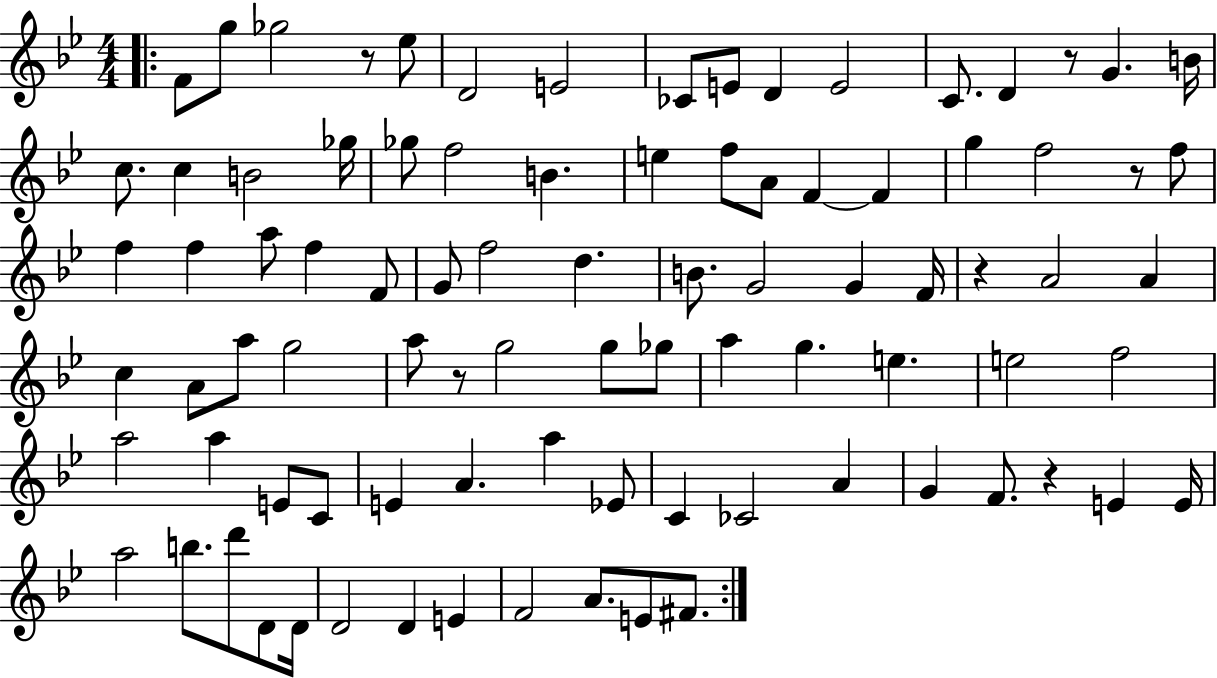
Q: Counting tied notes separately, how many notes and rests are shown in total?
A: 89